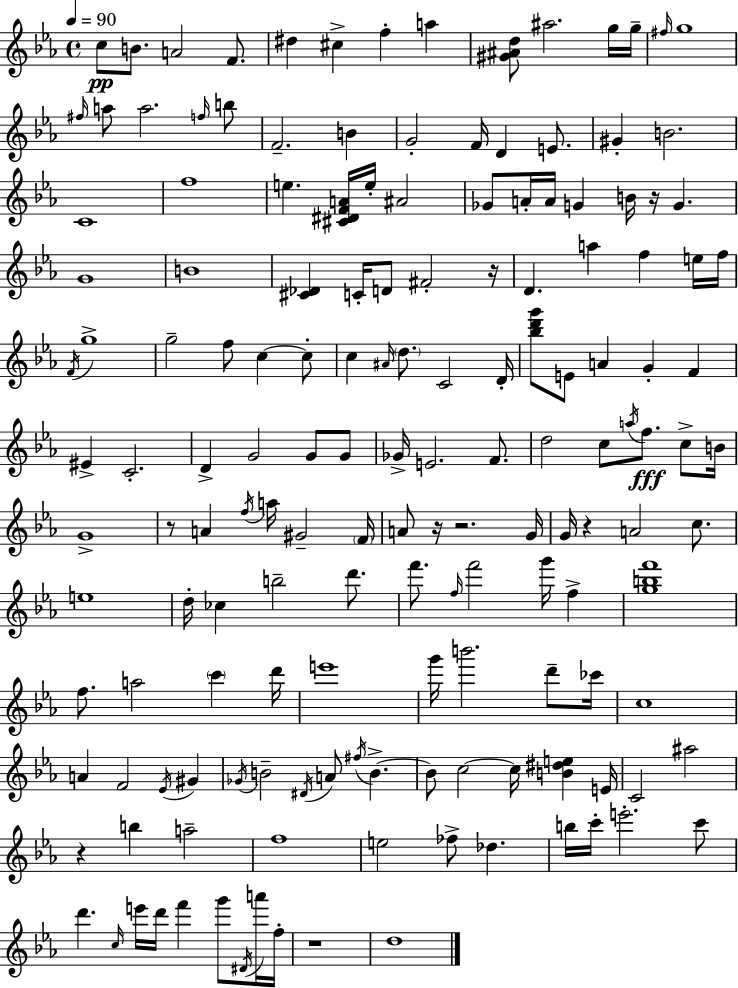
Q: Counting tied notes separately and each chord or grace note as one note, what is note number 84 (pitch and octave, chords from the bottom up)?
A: F5